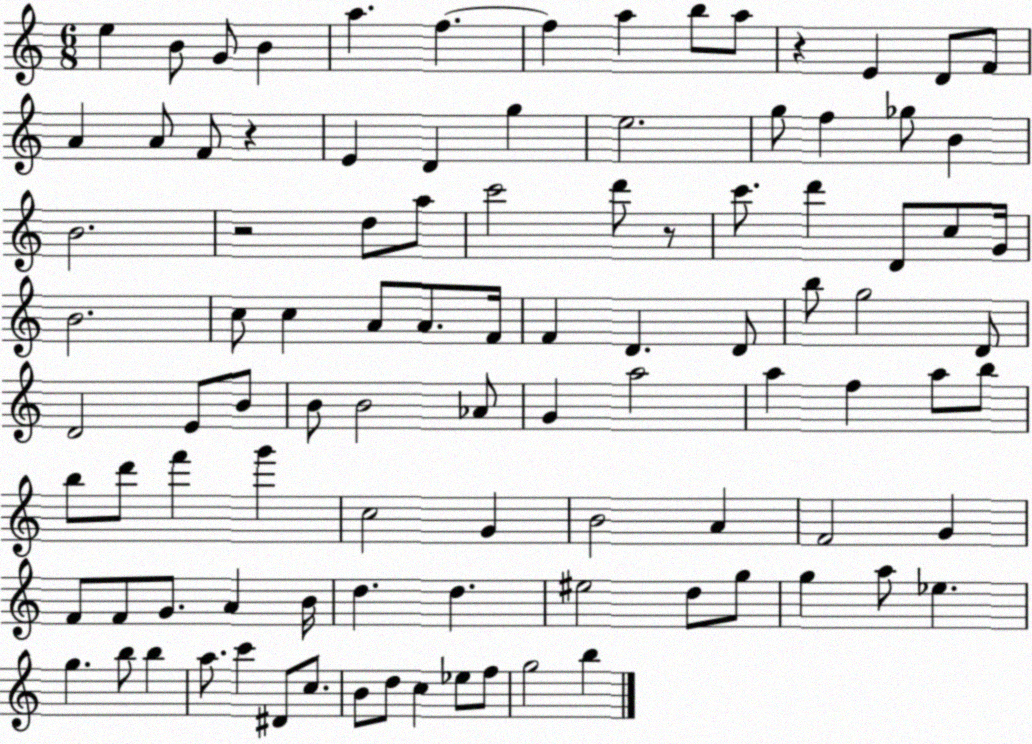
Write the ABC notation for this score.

X:1
T:
M:6/8
L:1/8
K:C
e2 B G B2 | a3 f3- | f2 a2 b a | z2 E2 D F |
A2 A F z2 | E2 D2 g2 | e6 | g f2 _g B2 |
B6 | z4 d a | c'4 d' z | c'3/2 d'2 D c G/2 |
B6 | c c2 A A3/2 F/2 | F2 D3 D | b g4 D |
D4 E B | B B4 _A | G2 a4 | a2 f2 a b |
b d' f'2 g'2 | c4 G2 | B4 A2 | F4 G2 |
F F G3/2 A2 B/2 | d3 d3 | ^e4 d g | g2 a _e3 |
g3 b b2 | a3/2 c'2 ^D c3/2 | B d c2 _e f | g4 b2 |]